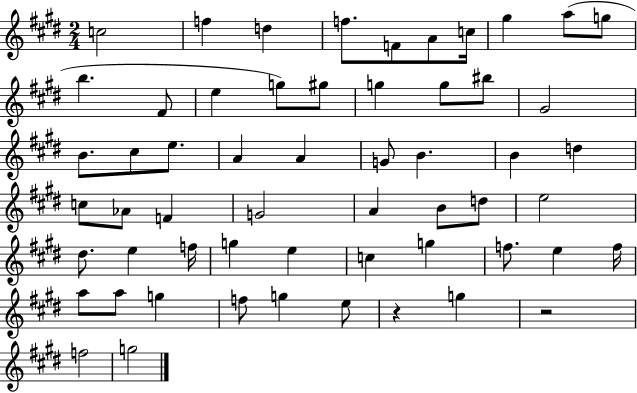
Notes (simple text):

C5/h F5/q D5/q F5/e. F4/e A4/e C5/s G#5/q A5/e G5/e B5/q. F#4/e E5/q G5/e G#5/e G5/q G5/e B#5/e G#4/h B4/e. C#5/e E5/e. A4/q A4/q G4/e B4/q. B4/q D5/q C5/e Ab4/e F4/q G4/h A4/q B4/e D5/e E5/h D#5/e. E5/q F5/s G5/q E5/q C5/q G5/q F5/e. E5/q F5/s A5/e A5/e G5/q F5/e G5/q E5/e R/q G5/q R/h F5/h G5/h